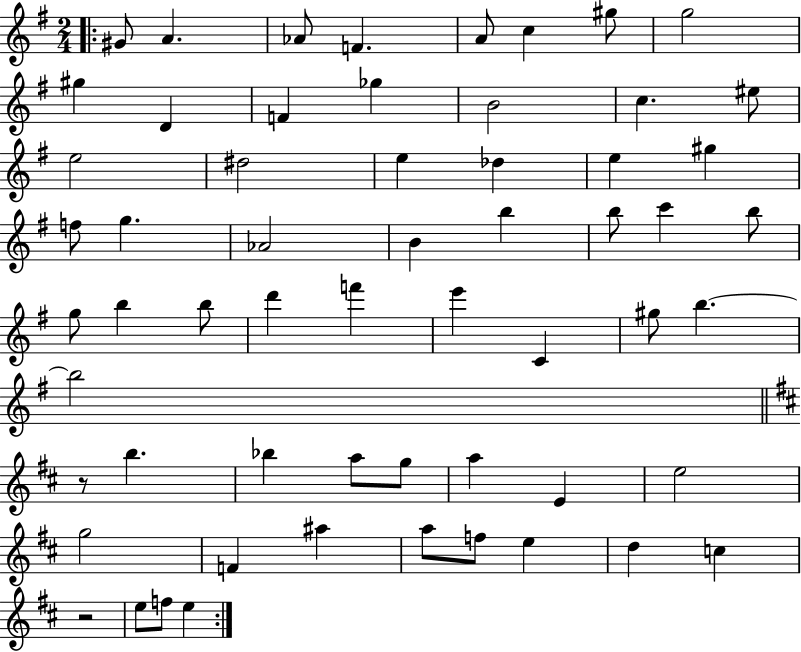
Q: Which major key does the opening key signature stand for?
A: G major